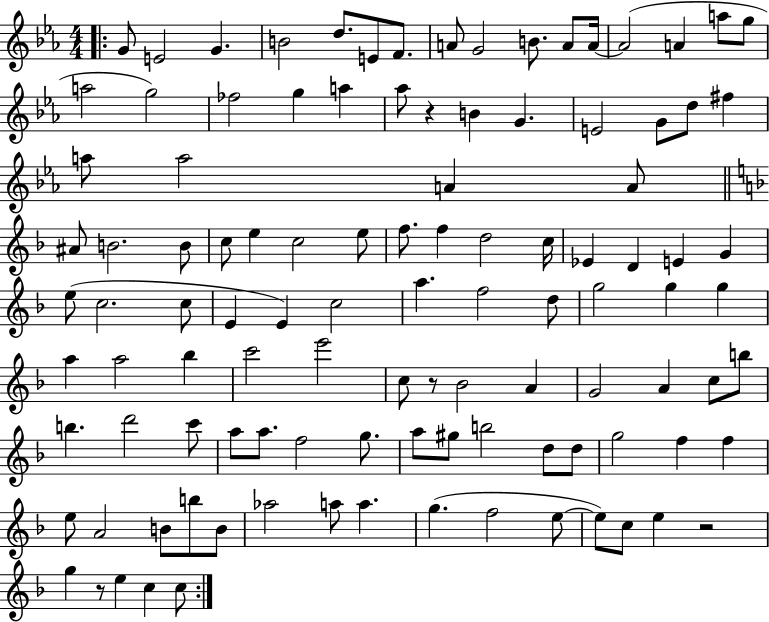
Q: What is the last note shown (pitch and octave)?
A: C5